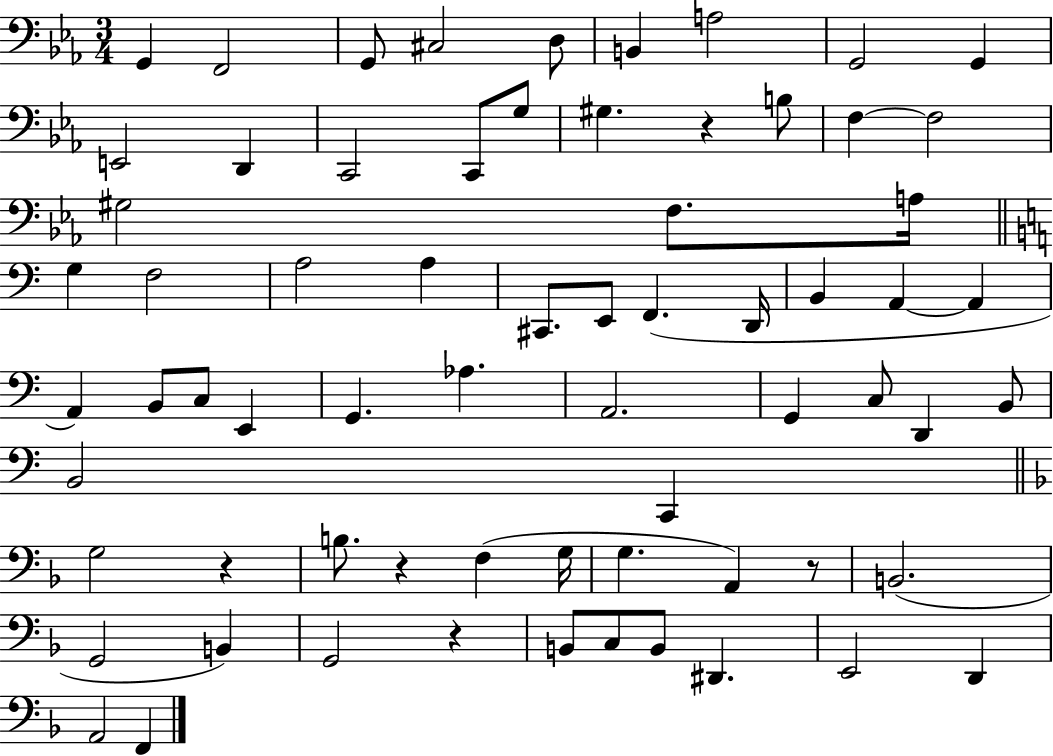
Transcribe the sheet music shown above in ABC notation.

X:1
T:
M:3/4
L:1/8
K:Eb clef=bass
G,,2 F,,4 | G,, ^C,4 D, | =B,,2 =A,4 | G,,4 G,,2 |
=E,,4 D,,2 | C,,4 C,, G, | ^G,3 z2 =B, | F,2- F,4 |
^G,4 F,3/2 =A,/2 ||
K:Am clef=bass
G,2 F,4 | A,4 A,2 | ^C,,3/2 E,, (F,,3 D,,/2 | B,,2 A,,2- A,,2 |
A,,2) B,, C, E,,2 | G,,3 _A,3 | A,,6 | G,,2 C, D,,2 B,, |
B,,4 C,,2 ||
K:Dm clef=bass
G,4 z2 | =B,3/2 z2 (F,2 G,/2 | G,3 A,,2) z | (=B,,6 |
G,,4 =B,,2) | G,,4 z2 | =B,, C, =B,, ^D,,3 | E,,4 D,,2 |
A,,4 F,,2 |]